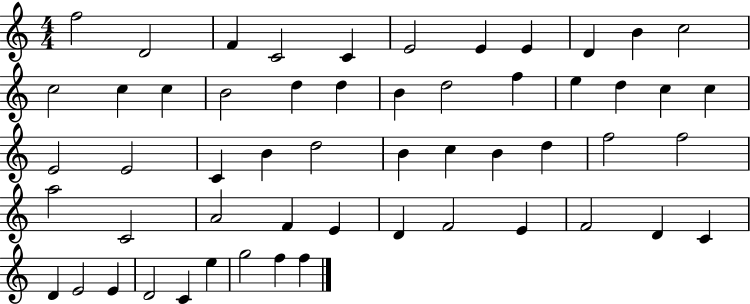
X:1
T:
M:4/4
L:1/8
K:C
f4 D4 | F2 C4 C2 | E4 E2 E2 | D2 B2 c4 |
c4 c2 c2 | B4 d2 d2 | B2 d4 f2 | e2 d2 c2 c2 |
E4 E4 | C2 B2 d4 | B2 c2 B2 d2 | f4 f4 |
a4 C4 | A4 F2 E2 | D2 F4 E2 | F4 D2 C2 |
D2 E4 E2 | D4 C2 e2 | g4 f2 f2 |]